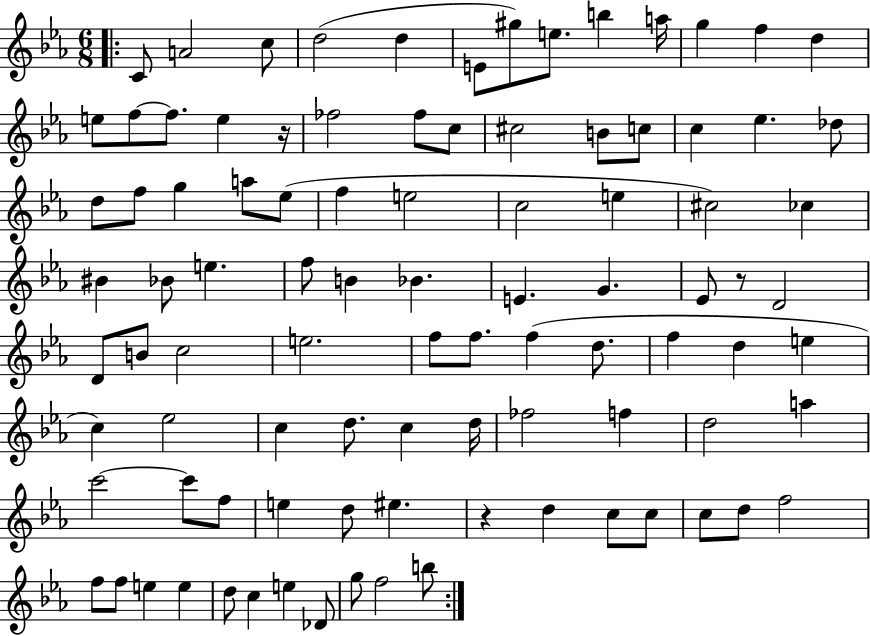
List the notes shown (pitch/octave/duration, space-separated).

C4/e A4/h C5/e D5/h D5/q E4/e G#5/e E5/e. B5/q A5/s G5/q F5/q D5/q E5/e F5/e F5/e. E5/q R/s Fb5/h Fb5/e C5/e C#5/h B4/e C5/e C5/q Eb5/q. Db5/e D5/e F5/e G5/q A5/e Eb5/e F5/q E5/h C5/h E5/q C#5/h Cb5/q B#4/q Bb4/e E5/q. F5/e B4/q Bb4/q. E4/q. G4/q. Eb4/e R/e D4/h D4/e B4/e C5/h E5/h. F5/e F5/e. F5/q D5/e. F5/q D5/q E5/q C5/q Eb5/h C5/q D5/e. C5/q D5/s Fb5/h F5/q D5/h A5/q C6/h C6/e F5/e E5/q D5/e E#5/q. R/q D5/q C5/e C5/e C5/e D5/e F5/h F5/e F5/e E5/q E5/q D5/e C5/q E5/q Db4/e G5/e F5/h B5/e